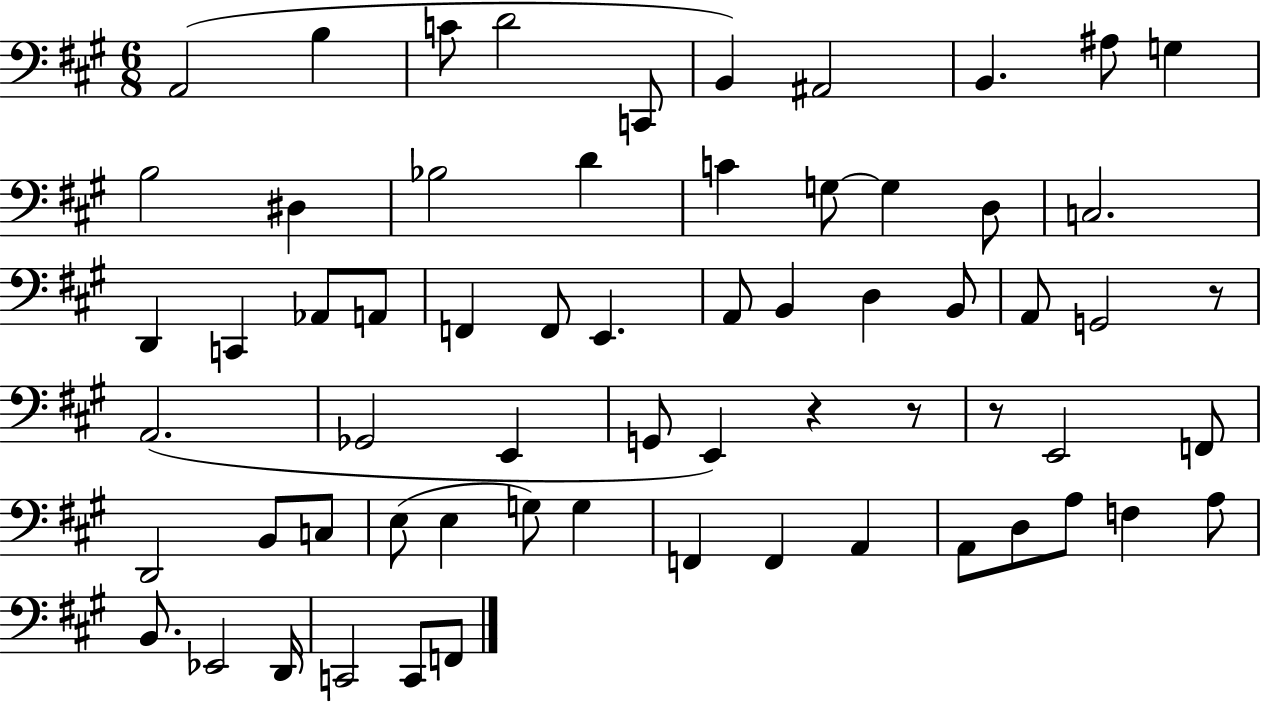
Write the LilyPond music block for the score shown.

{
  \clef bass
  \numericTimeSignature
  \time 6/8
  \key a \major
  a,2( b4 | c'8 d'2 c,8 | b,4) ais,2 | b,4. ais8 g4 | \break b2 dis4 | bes2 d'4 | c'4 g8~ g4 d8 | c2. | \break d,4 c,4 aes,8 a,8 | f,4 f,8 e,4. | a,8 b,4 d4 b,8 | a,8 g,2 r8 | \break a,2.( | ges,2 e,4 | g,8 e,4) r4 r8 | r8 e,2 f,8 | \break d,2 b,8 c8 | e8( e4 g8) g4 | f,4 f,4 a,4 | a,8 d8 a8 f4 a8 | \break b,8. ees,2 d,16 | c,2 c,8 f,8 | \bar "|."
}